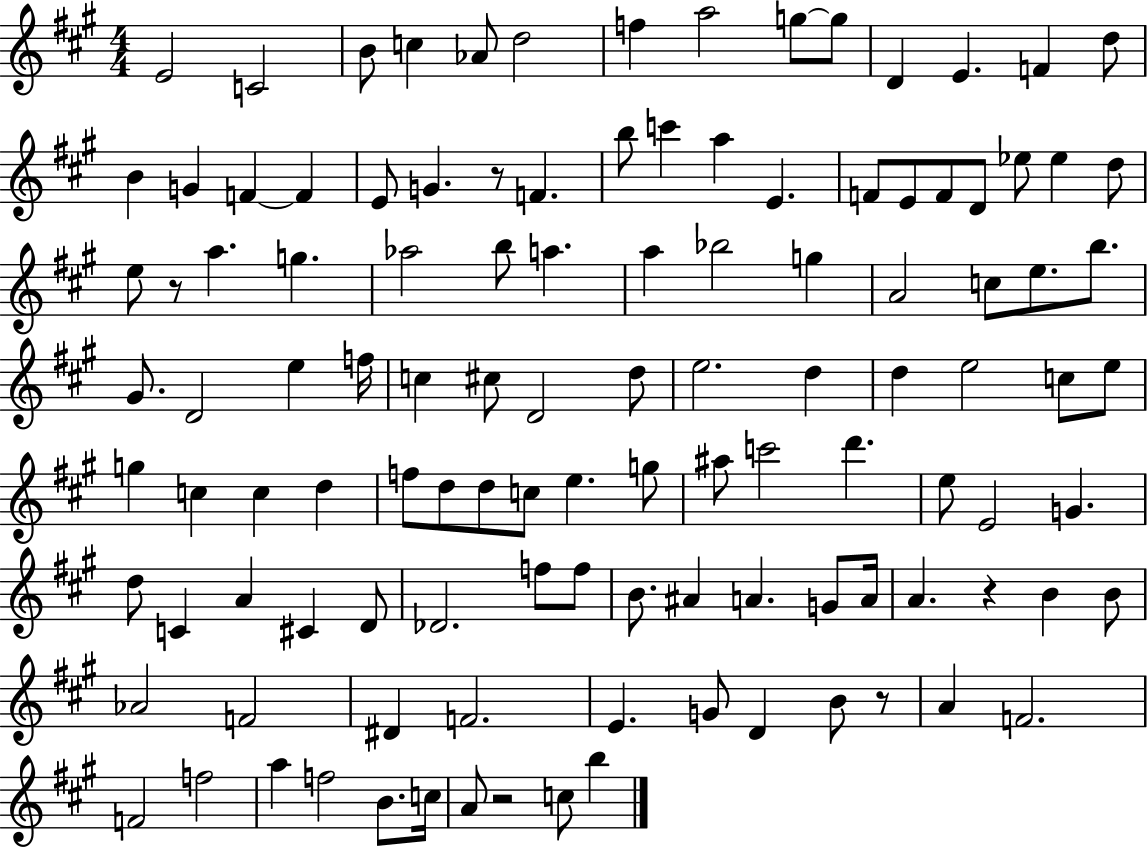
{
  \clef treble
  \numericTimeSignature
  \time 4/4
  \key a \major
  e'2 c'2 | b'8 c''4 aes'8 d''2 | f''4 a''2 g''8~ g''8 | d'4 e'4. f'4 d''8 | \break b'4 g'4 f'4~ f'4 | e'8 g'4. r8 f'4. | b''8 c'''4 a''4 e'4. | f'8 e'8 f'8 d'8 ees''8 ees''4 d''8 | \break e''8 r8 a''4. g''4. | aes''2 b''8 a''4. | a''4 bes''2 g''4 | a'2 c''8 e''8. b''8. | \break gis'8. d'2 e''4 f''16 | c''4 cis''8 d'2 d''8 | e''2. d''4 | d''4 e''2 c''8 e''8 | \break g''4 c''4 c''4 d''4 | f''8 d''8 d''8 c''8 e''4. g''8 | ais''8 c'''2 d'''4. | e''8 e'2 g'4. | \break d''8 c'4 a'4 cis'4 d'8 | des'2. f''8 f''8 | b'8. ais'4 a'4. g'8 a'16 | a'4. r4 b'4 b'8 | \break aes'2 f'2 | dis'4 f'2. | e'4. g'8 d'4 b'8 r8 | a'4 f'2. | \break f'2 f''2 | a''4 f''2 b'8. c''16 | a'8 r2 c''8 b''4 | \bar "|."
}